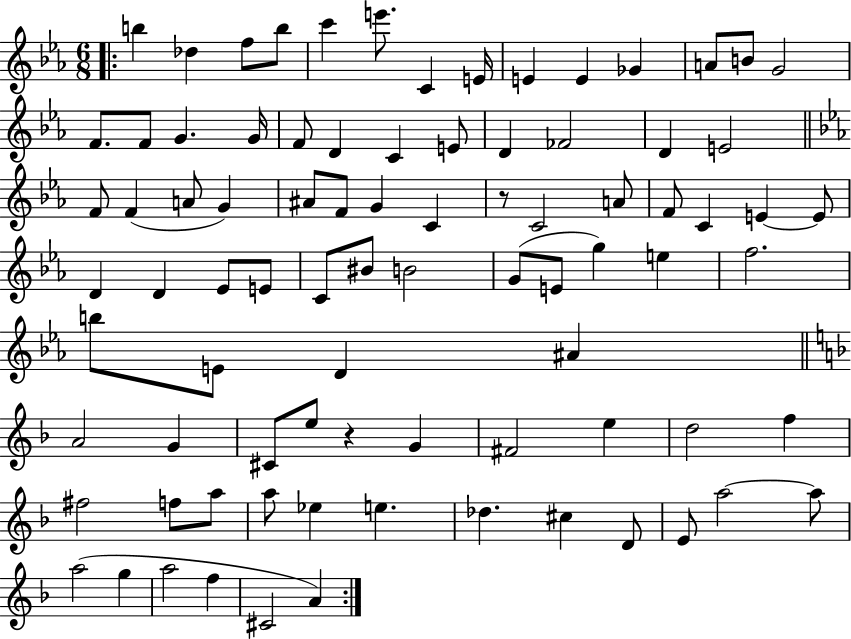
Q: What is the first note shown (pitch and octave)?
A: B5